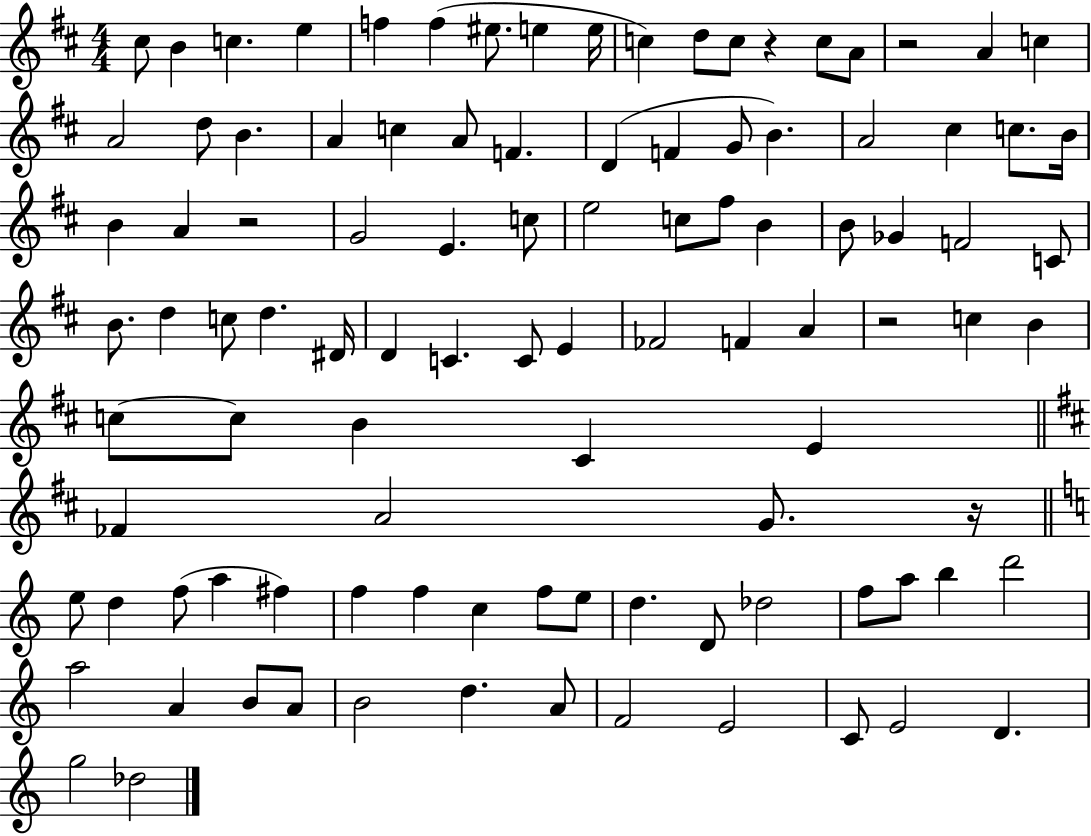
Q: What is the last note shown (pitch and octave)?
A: Db5